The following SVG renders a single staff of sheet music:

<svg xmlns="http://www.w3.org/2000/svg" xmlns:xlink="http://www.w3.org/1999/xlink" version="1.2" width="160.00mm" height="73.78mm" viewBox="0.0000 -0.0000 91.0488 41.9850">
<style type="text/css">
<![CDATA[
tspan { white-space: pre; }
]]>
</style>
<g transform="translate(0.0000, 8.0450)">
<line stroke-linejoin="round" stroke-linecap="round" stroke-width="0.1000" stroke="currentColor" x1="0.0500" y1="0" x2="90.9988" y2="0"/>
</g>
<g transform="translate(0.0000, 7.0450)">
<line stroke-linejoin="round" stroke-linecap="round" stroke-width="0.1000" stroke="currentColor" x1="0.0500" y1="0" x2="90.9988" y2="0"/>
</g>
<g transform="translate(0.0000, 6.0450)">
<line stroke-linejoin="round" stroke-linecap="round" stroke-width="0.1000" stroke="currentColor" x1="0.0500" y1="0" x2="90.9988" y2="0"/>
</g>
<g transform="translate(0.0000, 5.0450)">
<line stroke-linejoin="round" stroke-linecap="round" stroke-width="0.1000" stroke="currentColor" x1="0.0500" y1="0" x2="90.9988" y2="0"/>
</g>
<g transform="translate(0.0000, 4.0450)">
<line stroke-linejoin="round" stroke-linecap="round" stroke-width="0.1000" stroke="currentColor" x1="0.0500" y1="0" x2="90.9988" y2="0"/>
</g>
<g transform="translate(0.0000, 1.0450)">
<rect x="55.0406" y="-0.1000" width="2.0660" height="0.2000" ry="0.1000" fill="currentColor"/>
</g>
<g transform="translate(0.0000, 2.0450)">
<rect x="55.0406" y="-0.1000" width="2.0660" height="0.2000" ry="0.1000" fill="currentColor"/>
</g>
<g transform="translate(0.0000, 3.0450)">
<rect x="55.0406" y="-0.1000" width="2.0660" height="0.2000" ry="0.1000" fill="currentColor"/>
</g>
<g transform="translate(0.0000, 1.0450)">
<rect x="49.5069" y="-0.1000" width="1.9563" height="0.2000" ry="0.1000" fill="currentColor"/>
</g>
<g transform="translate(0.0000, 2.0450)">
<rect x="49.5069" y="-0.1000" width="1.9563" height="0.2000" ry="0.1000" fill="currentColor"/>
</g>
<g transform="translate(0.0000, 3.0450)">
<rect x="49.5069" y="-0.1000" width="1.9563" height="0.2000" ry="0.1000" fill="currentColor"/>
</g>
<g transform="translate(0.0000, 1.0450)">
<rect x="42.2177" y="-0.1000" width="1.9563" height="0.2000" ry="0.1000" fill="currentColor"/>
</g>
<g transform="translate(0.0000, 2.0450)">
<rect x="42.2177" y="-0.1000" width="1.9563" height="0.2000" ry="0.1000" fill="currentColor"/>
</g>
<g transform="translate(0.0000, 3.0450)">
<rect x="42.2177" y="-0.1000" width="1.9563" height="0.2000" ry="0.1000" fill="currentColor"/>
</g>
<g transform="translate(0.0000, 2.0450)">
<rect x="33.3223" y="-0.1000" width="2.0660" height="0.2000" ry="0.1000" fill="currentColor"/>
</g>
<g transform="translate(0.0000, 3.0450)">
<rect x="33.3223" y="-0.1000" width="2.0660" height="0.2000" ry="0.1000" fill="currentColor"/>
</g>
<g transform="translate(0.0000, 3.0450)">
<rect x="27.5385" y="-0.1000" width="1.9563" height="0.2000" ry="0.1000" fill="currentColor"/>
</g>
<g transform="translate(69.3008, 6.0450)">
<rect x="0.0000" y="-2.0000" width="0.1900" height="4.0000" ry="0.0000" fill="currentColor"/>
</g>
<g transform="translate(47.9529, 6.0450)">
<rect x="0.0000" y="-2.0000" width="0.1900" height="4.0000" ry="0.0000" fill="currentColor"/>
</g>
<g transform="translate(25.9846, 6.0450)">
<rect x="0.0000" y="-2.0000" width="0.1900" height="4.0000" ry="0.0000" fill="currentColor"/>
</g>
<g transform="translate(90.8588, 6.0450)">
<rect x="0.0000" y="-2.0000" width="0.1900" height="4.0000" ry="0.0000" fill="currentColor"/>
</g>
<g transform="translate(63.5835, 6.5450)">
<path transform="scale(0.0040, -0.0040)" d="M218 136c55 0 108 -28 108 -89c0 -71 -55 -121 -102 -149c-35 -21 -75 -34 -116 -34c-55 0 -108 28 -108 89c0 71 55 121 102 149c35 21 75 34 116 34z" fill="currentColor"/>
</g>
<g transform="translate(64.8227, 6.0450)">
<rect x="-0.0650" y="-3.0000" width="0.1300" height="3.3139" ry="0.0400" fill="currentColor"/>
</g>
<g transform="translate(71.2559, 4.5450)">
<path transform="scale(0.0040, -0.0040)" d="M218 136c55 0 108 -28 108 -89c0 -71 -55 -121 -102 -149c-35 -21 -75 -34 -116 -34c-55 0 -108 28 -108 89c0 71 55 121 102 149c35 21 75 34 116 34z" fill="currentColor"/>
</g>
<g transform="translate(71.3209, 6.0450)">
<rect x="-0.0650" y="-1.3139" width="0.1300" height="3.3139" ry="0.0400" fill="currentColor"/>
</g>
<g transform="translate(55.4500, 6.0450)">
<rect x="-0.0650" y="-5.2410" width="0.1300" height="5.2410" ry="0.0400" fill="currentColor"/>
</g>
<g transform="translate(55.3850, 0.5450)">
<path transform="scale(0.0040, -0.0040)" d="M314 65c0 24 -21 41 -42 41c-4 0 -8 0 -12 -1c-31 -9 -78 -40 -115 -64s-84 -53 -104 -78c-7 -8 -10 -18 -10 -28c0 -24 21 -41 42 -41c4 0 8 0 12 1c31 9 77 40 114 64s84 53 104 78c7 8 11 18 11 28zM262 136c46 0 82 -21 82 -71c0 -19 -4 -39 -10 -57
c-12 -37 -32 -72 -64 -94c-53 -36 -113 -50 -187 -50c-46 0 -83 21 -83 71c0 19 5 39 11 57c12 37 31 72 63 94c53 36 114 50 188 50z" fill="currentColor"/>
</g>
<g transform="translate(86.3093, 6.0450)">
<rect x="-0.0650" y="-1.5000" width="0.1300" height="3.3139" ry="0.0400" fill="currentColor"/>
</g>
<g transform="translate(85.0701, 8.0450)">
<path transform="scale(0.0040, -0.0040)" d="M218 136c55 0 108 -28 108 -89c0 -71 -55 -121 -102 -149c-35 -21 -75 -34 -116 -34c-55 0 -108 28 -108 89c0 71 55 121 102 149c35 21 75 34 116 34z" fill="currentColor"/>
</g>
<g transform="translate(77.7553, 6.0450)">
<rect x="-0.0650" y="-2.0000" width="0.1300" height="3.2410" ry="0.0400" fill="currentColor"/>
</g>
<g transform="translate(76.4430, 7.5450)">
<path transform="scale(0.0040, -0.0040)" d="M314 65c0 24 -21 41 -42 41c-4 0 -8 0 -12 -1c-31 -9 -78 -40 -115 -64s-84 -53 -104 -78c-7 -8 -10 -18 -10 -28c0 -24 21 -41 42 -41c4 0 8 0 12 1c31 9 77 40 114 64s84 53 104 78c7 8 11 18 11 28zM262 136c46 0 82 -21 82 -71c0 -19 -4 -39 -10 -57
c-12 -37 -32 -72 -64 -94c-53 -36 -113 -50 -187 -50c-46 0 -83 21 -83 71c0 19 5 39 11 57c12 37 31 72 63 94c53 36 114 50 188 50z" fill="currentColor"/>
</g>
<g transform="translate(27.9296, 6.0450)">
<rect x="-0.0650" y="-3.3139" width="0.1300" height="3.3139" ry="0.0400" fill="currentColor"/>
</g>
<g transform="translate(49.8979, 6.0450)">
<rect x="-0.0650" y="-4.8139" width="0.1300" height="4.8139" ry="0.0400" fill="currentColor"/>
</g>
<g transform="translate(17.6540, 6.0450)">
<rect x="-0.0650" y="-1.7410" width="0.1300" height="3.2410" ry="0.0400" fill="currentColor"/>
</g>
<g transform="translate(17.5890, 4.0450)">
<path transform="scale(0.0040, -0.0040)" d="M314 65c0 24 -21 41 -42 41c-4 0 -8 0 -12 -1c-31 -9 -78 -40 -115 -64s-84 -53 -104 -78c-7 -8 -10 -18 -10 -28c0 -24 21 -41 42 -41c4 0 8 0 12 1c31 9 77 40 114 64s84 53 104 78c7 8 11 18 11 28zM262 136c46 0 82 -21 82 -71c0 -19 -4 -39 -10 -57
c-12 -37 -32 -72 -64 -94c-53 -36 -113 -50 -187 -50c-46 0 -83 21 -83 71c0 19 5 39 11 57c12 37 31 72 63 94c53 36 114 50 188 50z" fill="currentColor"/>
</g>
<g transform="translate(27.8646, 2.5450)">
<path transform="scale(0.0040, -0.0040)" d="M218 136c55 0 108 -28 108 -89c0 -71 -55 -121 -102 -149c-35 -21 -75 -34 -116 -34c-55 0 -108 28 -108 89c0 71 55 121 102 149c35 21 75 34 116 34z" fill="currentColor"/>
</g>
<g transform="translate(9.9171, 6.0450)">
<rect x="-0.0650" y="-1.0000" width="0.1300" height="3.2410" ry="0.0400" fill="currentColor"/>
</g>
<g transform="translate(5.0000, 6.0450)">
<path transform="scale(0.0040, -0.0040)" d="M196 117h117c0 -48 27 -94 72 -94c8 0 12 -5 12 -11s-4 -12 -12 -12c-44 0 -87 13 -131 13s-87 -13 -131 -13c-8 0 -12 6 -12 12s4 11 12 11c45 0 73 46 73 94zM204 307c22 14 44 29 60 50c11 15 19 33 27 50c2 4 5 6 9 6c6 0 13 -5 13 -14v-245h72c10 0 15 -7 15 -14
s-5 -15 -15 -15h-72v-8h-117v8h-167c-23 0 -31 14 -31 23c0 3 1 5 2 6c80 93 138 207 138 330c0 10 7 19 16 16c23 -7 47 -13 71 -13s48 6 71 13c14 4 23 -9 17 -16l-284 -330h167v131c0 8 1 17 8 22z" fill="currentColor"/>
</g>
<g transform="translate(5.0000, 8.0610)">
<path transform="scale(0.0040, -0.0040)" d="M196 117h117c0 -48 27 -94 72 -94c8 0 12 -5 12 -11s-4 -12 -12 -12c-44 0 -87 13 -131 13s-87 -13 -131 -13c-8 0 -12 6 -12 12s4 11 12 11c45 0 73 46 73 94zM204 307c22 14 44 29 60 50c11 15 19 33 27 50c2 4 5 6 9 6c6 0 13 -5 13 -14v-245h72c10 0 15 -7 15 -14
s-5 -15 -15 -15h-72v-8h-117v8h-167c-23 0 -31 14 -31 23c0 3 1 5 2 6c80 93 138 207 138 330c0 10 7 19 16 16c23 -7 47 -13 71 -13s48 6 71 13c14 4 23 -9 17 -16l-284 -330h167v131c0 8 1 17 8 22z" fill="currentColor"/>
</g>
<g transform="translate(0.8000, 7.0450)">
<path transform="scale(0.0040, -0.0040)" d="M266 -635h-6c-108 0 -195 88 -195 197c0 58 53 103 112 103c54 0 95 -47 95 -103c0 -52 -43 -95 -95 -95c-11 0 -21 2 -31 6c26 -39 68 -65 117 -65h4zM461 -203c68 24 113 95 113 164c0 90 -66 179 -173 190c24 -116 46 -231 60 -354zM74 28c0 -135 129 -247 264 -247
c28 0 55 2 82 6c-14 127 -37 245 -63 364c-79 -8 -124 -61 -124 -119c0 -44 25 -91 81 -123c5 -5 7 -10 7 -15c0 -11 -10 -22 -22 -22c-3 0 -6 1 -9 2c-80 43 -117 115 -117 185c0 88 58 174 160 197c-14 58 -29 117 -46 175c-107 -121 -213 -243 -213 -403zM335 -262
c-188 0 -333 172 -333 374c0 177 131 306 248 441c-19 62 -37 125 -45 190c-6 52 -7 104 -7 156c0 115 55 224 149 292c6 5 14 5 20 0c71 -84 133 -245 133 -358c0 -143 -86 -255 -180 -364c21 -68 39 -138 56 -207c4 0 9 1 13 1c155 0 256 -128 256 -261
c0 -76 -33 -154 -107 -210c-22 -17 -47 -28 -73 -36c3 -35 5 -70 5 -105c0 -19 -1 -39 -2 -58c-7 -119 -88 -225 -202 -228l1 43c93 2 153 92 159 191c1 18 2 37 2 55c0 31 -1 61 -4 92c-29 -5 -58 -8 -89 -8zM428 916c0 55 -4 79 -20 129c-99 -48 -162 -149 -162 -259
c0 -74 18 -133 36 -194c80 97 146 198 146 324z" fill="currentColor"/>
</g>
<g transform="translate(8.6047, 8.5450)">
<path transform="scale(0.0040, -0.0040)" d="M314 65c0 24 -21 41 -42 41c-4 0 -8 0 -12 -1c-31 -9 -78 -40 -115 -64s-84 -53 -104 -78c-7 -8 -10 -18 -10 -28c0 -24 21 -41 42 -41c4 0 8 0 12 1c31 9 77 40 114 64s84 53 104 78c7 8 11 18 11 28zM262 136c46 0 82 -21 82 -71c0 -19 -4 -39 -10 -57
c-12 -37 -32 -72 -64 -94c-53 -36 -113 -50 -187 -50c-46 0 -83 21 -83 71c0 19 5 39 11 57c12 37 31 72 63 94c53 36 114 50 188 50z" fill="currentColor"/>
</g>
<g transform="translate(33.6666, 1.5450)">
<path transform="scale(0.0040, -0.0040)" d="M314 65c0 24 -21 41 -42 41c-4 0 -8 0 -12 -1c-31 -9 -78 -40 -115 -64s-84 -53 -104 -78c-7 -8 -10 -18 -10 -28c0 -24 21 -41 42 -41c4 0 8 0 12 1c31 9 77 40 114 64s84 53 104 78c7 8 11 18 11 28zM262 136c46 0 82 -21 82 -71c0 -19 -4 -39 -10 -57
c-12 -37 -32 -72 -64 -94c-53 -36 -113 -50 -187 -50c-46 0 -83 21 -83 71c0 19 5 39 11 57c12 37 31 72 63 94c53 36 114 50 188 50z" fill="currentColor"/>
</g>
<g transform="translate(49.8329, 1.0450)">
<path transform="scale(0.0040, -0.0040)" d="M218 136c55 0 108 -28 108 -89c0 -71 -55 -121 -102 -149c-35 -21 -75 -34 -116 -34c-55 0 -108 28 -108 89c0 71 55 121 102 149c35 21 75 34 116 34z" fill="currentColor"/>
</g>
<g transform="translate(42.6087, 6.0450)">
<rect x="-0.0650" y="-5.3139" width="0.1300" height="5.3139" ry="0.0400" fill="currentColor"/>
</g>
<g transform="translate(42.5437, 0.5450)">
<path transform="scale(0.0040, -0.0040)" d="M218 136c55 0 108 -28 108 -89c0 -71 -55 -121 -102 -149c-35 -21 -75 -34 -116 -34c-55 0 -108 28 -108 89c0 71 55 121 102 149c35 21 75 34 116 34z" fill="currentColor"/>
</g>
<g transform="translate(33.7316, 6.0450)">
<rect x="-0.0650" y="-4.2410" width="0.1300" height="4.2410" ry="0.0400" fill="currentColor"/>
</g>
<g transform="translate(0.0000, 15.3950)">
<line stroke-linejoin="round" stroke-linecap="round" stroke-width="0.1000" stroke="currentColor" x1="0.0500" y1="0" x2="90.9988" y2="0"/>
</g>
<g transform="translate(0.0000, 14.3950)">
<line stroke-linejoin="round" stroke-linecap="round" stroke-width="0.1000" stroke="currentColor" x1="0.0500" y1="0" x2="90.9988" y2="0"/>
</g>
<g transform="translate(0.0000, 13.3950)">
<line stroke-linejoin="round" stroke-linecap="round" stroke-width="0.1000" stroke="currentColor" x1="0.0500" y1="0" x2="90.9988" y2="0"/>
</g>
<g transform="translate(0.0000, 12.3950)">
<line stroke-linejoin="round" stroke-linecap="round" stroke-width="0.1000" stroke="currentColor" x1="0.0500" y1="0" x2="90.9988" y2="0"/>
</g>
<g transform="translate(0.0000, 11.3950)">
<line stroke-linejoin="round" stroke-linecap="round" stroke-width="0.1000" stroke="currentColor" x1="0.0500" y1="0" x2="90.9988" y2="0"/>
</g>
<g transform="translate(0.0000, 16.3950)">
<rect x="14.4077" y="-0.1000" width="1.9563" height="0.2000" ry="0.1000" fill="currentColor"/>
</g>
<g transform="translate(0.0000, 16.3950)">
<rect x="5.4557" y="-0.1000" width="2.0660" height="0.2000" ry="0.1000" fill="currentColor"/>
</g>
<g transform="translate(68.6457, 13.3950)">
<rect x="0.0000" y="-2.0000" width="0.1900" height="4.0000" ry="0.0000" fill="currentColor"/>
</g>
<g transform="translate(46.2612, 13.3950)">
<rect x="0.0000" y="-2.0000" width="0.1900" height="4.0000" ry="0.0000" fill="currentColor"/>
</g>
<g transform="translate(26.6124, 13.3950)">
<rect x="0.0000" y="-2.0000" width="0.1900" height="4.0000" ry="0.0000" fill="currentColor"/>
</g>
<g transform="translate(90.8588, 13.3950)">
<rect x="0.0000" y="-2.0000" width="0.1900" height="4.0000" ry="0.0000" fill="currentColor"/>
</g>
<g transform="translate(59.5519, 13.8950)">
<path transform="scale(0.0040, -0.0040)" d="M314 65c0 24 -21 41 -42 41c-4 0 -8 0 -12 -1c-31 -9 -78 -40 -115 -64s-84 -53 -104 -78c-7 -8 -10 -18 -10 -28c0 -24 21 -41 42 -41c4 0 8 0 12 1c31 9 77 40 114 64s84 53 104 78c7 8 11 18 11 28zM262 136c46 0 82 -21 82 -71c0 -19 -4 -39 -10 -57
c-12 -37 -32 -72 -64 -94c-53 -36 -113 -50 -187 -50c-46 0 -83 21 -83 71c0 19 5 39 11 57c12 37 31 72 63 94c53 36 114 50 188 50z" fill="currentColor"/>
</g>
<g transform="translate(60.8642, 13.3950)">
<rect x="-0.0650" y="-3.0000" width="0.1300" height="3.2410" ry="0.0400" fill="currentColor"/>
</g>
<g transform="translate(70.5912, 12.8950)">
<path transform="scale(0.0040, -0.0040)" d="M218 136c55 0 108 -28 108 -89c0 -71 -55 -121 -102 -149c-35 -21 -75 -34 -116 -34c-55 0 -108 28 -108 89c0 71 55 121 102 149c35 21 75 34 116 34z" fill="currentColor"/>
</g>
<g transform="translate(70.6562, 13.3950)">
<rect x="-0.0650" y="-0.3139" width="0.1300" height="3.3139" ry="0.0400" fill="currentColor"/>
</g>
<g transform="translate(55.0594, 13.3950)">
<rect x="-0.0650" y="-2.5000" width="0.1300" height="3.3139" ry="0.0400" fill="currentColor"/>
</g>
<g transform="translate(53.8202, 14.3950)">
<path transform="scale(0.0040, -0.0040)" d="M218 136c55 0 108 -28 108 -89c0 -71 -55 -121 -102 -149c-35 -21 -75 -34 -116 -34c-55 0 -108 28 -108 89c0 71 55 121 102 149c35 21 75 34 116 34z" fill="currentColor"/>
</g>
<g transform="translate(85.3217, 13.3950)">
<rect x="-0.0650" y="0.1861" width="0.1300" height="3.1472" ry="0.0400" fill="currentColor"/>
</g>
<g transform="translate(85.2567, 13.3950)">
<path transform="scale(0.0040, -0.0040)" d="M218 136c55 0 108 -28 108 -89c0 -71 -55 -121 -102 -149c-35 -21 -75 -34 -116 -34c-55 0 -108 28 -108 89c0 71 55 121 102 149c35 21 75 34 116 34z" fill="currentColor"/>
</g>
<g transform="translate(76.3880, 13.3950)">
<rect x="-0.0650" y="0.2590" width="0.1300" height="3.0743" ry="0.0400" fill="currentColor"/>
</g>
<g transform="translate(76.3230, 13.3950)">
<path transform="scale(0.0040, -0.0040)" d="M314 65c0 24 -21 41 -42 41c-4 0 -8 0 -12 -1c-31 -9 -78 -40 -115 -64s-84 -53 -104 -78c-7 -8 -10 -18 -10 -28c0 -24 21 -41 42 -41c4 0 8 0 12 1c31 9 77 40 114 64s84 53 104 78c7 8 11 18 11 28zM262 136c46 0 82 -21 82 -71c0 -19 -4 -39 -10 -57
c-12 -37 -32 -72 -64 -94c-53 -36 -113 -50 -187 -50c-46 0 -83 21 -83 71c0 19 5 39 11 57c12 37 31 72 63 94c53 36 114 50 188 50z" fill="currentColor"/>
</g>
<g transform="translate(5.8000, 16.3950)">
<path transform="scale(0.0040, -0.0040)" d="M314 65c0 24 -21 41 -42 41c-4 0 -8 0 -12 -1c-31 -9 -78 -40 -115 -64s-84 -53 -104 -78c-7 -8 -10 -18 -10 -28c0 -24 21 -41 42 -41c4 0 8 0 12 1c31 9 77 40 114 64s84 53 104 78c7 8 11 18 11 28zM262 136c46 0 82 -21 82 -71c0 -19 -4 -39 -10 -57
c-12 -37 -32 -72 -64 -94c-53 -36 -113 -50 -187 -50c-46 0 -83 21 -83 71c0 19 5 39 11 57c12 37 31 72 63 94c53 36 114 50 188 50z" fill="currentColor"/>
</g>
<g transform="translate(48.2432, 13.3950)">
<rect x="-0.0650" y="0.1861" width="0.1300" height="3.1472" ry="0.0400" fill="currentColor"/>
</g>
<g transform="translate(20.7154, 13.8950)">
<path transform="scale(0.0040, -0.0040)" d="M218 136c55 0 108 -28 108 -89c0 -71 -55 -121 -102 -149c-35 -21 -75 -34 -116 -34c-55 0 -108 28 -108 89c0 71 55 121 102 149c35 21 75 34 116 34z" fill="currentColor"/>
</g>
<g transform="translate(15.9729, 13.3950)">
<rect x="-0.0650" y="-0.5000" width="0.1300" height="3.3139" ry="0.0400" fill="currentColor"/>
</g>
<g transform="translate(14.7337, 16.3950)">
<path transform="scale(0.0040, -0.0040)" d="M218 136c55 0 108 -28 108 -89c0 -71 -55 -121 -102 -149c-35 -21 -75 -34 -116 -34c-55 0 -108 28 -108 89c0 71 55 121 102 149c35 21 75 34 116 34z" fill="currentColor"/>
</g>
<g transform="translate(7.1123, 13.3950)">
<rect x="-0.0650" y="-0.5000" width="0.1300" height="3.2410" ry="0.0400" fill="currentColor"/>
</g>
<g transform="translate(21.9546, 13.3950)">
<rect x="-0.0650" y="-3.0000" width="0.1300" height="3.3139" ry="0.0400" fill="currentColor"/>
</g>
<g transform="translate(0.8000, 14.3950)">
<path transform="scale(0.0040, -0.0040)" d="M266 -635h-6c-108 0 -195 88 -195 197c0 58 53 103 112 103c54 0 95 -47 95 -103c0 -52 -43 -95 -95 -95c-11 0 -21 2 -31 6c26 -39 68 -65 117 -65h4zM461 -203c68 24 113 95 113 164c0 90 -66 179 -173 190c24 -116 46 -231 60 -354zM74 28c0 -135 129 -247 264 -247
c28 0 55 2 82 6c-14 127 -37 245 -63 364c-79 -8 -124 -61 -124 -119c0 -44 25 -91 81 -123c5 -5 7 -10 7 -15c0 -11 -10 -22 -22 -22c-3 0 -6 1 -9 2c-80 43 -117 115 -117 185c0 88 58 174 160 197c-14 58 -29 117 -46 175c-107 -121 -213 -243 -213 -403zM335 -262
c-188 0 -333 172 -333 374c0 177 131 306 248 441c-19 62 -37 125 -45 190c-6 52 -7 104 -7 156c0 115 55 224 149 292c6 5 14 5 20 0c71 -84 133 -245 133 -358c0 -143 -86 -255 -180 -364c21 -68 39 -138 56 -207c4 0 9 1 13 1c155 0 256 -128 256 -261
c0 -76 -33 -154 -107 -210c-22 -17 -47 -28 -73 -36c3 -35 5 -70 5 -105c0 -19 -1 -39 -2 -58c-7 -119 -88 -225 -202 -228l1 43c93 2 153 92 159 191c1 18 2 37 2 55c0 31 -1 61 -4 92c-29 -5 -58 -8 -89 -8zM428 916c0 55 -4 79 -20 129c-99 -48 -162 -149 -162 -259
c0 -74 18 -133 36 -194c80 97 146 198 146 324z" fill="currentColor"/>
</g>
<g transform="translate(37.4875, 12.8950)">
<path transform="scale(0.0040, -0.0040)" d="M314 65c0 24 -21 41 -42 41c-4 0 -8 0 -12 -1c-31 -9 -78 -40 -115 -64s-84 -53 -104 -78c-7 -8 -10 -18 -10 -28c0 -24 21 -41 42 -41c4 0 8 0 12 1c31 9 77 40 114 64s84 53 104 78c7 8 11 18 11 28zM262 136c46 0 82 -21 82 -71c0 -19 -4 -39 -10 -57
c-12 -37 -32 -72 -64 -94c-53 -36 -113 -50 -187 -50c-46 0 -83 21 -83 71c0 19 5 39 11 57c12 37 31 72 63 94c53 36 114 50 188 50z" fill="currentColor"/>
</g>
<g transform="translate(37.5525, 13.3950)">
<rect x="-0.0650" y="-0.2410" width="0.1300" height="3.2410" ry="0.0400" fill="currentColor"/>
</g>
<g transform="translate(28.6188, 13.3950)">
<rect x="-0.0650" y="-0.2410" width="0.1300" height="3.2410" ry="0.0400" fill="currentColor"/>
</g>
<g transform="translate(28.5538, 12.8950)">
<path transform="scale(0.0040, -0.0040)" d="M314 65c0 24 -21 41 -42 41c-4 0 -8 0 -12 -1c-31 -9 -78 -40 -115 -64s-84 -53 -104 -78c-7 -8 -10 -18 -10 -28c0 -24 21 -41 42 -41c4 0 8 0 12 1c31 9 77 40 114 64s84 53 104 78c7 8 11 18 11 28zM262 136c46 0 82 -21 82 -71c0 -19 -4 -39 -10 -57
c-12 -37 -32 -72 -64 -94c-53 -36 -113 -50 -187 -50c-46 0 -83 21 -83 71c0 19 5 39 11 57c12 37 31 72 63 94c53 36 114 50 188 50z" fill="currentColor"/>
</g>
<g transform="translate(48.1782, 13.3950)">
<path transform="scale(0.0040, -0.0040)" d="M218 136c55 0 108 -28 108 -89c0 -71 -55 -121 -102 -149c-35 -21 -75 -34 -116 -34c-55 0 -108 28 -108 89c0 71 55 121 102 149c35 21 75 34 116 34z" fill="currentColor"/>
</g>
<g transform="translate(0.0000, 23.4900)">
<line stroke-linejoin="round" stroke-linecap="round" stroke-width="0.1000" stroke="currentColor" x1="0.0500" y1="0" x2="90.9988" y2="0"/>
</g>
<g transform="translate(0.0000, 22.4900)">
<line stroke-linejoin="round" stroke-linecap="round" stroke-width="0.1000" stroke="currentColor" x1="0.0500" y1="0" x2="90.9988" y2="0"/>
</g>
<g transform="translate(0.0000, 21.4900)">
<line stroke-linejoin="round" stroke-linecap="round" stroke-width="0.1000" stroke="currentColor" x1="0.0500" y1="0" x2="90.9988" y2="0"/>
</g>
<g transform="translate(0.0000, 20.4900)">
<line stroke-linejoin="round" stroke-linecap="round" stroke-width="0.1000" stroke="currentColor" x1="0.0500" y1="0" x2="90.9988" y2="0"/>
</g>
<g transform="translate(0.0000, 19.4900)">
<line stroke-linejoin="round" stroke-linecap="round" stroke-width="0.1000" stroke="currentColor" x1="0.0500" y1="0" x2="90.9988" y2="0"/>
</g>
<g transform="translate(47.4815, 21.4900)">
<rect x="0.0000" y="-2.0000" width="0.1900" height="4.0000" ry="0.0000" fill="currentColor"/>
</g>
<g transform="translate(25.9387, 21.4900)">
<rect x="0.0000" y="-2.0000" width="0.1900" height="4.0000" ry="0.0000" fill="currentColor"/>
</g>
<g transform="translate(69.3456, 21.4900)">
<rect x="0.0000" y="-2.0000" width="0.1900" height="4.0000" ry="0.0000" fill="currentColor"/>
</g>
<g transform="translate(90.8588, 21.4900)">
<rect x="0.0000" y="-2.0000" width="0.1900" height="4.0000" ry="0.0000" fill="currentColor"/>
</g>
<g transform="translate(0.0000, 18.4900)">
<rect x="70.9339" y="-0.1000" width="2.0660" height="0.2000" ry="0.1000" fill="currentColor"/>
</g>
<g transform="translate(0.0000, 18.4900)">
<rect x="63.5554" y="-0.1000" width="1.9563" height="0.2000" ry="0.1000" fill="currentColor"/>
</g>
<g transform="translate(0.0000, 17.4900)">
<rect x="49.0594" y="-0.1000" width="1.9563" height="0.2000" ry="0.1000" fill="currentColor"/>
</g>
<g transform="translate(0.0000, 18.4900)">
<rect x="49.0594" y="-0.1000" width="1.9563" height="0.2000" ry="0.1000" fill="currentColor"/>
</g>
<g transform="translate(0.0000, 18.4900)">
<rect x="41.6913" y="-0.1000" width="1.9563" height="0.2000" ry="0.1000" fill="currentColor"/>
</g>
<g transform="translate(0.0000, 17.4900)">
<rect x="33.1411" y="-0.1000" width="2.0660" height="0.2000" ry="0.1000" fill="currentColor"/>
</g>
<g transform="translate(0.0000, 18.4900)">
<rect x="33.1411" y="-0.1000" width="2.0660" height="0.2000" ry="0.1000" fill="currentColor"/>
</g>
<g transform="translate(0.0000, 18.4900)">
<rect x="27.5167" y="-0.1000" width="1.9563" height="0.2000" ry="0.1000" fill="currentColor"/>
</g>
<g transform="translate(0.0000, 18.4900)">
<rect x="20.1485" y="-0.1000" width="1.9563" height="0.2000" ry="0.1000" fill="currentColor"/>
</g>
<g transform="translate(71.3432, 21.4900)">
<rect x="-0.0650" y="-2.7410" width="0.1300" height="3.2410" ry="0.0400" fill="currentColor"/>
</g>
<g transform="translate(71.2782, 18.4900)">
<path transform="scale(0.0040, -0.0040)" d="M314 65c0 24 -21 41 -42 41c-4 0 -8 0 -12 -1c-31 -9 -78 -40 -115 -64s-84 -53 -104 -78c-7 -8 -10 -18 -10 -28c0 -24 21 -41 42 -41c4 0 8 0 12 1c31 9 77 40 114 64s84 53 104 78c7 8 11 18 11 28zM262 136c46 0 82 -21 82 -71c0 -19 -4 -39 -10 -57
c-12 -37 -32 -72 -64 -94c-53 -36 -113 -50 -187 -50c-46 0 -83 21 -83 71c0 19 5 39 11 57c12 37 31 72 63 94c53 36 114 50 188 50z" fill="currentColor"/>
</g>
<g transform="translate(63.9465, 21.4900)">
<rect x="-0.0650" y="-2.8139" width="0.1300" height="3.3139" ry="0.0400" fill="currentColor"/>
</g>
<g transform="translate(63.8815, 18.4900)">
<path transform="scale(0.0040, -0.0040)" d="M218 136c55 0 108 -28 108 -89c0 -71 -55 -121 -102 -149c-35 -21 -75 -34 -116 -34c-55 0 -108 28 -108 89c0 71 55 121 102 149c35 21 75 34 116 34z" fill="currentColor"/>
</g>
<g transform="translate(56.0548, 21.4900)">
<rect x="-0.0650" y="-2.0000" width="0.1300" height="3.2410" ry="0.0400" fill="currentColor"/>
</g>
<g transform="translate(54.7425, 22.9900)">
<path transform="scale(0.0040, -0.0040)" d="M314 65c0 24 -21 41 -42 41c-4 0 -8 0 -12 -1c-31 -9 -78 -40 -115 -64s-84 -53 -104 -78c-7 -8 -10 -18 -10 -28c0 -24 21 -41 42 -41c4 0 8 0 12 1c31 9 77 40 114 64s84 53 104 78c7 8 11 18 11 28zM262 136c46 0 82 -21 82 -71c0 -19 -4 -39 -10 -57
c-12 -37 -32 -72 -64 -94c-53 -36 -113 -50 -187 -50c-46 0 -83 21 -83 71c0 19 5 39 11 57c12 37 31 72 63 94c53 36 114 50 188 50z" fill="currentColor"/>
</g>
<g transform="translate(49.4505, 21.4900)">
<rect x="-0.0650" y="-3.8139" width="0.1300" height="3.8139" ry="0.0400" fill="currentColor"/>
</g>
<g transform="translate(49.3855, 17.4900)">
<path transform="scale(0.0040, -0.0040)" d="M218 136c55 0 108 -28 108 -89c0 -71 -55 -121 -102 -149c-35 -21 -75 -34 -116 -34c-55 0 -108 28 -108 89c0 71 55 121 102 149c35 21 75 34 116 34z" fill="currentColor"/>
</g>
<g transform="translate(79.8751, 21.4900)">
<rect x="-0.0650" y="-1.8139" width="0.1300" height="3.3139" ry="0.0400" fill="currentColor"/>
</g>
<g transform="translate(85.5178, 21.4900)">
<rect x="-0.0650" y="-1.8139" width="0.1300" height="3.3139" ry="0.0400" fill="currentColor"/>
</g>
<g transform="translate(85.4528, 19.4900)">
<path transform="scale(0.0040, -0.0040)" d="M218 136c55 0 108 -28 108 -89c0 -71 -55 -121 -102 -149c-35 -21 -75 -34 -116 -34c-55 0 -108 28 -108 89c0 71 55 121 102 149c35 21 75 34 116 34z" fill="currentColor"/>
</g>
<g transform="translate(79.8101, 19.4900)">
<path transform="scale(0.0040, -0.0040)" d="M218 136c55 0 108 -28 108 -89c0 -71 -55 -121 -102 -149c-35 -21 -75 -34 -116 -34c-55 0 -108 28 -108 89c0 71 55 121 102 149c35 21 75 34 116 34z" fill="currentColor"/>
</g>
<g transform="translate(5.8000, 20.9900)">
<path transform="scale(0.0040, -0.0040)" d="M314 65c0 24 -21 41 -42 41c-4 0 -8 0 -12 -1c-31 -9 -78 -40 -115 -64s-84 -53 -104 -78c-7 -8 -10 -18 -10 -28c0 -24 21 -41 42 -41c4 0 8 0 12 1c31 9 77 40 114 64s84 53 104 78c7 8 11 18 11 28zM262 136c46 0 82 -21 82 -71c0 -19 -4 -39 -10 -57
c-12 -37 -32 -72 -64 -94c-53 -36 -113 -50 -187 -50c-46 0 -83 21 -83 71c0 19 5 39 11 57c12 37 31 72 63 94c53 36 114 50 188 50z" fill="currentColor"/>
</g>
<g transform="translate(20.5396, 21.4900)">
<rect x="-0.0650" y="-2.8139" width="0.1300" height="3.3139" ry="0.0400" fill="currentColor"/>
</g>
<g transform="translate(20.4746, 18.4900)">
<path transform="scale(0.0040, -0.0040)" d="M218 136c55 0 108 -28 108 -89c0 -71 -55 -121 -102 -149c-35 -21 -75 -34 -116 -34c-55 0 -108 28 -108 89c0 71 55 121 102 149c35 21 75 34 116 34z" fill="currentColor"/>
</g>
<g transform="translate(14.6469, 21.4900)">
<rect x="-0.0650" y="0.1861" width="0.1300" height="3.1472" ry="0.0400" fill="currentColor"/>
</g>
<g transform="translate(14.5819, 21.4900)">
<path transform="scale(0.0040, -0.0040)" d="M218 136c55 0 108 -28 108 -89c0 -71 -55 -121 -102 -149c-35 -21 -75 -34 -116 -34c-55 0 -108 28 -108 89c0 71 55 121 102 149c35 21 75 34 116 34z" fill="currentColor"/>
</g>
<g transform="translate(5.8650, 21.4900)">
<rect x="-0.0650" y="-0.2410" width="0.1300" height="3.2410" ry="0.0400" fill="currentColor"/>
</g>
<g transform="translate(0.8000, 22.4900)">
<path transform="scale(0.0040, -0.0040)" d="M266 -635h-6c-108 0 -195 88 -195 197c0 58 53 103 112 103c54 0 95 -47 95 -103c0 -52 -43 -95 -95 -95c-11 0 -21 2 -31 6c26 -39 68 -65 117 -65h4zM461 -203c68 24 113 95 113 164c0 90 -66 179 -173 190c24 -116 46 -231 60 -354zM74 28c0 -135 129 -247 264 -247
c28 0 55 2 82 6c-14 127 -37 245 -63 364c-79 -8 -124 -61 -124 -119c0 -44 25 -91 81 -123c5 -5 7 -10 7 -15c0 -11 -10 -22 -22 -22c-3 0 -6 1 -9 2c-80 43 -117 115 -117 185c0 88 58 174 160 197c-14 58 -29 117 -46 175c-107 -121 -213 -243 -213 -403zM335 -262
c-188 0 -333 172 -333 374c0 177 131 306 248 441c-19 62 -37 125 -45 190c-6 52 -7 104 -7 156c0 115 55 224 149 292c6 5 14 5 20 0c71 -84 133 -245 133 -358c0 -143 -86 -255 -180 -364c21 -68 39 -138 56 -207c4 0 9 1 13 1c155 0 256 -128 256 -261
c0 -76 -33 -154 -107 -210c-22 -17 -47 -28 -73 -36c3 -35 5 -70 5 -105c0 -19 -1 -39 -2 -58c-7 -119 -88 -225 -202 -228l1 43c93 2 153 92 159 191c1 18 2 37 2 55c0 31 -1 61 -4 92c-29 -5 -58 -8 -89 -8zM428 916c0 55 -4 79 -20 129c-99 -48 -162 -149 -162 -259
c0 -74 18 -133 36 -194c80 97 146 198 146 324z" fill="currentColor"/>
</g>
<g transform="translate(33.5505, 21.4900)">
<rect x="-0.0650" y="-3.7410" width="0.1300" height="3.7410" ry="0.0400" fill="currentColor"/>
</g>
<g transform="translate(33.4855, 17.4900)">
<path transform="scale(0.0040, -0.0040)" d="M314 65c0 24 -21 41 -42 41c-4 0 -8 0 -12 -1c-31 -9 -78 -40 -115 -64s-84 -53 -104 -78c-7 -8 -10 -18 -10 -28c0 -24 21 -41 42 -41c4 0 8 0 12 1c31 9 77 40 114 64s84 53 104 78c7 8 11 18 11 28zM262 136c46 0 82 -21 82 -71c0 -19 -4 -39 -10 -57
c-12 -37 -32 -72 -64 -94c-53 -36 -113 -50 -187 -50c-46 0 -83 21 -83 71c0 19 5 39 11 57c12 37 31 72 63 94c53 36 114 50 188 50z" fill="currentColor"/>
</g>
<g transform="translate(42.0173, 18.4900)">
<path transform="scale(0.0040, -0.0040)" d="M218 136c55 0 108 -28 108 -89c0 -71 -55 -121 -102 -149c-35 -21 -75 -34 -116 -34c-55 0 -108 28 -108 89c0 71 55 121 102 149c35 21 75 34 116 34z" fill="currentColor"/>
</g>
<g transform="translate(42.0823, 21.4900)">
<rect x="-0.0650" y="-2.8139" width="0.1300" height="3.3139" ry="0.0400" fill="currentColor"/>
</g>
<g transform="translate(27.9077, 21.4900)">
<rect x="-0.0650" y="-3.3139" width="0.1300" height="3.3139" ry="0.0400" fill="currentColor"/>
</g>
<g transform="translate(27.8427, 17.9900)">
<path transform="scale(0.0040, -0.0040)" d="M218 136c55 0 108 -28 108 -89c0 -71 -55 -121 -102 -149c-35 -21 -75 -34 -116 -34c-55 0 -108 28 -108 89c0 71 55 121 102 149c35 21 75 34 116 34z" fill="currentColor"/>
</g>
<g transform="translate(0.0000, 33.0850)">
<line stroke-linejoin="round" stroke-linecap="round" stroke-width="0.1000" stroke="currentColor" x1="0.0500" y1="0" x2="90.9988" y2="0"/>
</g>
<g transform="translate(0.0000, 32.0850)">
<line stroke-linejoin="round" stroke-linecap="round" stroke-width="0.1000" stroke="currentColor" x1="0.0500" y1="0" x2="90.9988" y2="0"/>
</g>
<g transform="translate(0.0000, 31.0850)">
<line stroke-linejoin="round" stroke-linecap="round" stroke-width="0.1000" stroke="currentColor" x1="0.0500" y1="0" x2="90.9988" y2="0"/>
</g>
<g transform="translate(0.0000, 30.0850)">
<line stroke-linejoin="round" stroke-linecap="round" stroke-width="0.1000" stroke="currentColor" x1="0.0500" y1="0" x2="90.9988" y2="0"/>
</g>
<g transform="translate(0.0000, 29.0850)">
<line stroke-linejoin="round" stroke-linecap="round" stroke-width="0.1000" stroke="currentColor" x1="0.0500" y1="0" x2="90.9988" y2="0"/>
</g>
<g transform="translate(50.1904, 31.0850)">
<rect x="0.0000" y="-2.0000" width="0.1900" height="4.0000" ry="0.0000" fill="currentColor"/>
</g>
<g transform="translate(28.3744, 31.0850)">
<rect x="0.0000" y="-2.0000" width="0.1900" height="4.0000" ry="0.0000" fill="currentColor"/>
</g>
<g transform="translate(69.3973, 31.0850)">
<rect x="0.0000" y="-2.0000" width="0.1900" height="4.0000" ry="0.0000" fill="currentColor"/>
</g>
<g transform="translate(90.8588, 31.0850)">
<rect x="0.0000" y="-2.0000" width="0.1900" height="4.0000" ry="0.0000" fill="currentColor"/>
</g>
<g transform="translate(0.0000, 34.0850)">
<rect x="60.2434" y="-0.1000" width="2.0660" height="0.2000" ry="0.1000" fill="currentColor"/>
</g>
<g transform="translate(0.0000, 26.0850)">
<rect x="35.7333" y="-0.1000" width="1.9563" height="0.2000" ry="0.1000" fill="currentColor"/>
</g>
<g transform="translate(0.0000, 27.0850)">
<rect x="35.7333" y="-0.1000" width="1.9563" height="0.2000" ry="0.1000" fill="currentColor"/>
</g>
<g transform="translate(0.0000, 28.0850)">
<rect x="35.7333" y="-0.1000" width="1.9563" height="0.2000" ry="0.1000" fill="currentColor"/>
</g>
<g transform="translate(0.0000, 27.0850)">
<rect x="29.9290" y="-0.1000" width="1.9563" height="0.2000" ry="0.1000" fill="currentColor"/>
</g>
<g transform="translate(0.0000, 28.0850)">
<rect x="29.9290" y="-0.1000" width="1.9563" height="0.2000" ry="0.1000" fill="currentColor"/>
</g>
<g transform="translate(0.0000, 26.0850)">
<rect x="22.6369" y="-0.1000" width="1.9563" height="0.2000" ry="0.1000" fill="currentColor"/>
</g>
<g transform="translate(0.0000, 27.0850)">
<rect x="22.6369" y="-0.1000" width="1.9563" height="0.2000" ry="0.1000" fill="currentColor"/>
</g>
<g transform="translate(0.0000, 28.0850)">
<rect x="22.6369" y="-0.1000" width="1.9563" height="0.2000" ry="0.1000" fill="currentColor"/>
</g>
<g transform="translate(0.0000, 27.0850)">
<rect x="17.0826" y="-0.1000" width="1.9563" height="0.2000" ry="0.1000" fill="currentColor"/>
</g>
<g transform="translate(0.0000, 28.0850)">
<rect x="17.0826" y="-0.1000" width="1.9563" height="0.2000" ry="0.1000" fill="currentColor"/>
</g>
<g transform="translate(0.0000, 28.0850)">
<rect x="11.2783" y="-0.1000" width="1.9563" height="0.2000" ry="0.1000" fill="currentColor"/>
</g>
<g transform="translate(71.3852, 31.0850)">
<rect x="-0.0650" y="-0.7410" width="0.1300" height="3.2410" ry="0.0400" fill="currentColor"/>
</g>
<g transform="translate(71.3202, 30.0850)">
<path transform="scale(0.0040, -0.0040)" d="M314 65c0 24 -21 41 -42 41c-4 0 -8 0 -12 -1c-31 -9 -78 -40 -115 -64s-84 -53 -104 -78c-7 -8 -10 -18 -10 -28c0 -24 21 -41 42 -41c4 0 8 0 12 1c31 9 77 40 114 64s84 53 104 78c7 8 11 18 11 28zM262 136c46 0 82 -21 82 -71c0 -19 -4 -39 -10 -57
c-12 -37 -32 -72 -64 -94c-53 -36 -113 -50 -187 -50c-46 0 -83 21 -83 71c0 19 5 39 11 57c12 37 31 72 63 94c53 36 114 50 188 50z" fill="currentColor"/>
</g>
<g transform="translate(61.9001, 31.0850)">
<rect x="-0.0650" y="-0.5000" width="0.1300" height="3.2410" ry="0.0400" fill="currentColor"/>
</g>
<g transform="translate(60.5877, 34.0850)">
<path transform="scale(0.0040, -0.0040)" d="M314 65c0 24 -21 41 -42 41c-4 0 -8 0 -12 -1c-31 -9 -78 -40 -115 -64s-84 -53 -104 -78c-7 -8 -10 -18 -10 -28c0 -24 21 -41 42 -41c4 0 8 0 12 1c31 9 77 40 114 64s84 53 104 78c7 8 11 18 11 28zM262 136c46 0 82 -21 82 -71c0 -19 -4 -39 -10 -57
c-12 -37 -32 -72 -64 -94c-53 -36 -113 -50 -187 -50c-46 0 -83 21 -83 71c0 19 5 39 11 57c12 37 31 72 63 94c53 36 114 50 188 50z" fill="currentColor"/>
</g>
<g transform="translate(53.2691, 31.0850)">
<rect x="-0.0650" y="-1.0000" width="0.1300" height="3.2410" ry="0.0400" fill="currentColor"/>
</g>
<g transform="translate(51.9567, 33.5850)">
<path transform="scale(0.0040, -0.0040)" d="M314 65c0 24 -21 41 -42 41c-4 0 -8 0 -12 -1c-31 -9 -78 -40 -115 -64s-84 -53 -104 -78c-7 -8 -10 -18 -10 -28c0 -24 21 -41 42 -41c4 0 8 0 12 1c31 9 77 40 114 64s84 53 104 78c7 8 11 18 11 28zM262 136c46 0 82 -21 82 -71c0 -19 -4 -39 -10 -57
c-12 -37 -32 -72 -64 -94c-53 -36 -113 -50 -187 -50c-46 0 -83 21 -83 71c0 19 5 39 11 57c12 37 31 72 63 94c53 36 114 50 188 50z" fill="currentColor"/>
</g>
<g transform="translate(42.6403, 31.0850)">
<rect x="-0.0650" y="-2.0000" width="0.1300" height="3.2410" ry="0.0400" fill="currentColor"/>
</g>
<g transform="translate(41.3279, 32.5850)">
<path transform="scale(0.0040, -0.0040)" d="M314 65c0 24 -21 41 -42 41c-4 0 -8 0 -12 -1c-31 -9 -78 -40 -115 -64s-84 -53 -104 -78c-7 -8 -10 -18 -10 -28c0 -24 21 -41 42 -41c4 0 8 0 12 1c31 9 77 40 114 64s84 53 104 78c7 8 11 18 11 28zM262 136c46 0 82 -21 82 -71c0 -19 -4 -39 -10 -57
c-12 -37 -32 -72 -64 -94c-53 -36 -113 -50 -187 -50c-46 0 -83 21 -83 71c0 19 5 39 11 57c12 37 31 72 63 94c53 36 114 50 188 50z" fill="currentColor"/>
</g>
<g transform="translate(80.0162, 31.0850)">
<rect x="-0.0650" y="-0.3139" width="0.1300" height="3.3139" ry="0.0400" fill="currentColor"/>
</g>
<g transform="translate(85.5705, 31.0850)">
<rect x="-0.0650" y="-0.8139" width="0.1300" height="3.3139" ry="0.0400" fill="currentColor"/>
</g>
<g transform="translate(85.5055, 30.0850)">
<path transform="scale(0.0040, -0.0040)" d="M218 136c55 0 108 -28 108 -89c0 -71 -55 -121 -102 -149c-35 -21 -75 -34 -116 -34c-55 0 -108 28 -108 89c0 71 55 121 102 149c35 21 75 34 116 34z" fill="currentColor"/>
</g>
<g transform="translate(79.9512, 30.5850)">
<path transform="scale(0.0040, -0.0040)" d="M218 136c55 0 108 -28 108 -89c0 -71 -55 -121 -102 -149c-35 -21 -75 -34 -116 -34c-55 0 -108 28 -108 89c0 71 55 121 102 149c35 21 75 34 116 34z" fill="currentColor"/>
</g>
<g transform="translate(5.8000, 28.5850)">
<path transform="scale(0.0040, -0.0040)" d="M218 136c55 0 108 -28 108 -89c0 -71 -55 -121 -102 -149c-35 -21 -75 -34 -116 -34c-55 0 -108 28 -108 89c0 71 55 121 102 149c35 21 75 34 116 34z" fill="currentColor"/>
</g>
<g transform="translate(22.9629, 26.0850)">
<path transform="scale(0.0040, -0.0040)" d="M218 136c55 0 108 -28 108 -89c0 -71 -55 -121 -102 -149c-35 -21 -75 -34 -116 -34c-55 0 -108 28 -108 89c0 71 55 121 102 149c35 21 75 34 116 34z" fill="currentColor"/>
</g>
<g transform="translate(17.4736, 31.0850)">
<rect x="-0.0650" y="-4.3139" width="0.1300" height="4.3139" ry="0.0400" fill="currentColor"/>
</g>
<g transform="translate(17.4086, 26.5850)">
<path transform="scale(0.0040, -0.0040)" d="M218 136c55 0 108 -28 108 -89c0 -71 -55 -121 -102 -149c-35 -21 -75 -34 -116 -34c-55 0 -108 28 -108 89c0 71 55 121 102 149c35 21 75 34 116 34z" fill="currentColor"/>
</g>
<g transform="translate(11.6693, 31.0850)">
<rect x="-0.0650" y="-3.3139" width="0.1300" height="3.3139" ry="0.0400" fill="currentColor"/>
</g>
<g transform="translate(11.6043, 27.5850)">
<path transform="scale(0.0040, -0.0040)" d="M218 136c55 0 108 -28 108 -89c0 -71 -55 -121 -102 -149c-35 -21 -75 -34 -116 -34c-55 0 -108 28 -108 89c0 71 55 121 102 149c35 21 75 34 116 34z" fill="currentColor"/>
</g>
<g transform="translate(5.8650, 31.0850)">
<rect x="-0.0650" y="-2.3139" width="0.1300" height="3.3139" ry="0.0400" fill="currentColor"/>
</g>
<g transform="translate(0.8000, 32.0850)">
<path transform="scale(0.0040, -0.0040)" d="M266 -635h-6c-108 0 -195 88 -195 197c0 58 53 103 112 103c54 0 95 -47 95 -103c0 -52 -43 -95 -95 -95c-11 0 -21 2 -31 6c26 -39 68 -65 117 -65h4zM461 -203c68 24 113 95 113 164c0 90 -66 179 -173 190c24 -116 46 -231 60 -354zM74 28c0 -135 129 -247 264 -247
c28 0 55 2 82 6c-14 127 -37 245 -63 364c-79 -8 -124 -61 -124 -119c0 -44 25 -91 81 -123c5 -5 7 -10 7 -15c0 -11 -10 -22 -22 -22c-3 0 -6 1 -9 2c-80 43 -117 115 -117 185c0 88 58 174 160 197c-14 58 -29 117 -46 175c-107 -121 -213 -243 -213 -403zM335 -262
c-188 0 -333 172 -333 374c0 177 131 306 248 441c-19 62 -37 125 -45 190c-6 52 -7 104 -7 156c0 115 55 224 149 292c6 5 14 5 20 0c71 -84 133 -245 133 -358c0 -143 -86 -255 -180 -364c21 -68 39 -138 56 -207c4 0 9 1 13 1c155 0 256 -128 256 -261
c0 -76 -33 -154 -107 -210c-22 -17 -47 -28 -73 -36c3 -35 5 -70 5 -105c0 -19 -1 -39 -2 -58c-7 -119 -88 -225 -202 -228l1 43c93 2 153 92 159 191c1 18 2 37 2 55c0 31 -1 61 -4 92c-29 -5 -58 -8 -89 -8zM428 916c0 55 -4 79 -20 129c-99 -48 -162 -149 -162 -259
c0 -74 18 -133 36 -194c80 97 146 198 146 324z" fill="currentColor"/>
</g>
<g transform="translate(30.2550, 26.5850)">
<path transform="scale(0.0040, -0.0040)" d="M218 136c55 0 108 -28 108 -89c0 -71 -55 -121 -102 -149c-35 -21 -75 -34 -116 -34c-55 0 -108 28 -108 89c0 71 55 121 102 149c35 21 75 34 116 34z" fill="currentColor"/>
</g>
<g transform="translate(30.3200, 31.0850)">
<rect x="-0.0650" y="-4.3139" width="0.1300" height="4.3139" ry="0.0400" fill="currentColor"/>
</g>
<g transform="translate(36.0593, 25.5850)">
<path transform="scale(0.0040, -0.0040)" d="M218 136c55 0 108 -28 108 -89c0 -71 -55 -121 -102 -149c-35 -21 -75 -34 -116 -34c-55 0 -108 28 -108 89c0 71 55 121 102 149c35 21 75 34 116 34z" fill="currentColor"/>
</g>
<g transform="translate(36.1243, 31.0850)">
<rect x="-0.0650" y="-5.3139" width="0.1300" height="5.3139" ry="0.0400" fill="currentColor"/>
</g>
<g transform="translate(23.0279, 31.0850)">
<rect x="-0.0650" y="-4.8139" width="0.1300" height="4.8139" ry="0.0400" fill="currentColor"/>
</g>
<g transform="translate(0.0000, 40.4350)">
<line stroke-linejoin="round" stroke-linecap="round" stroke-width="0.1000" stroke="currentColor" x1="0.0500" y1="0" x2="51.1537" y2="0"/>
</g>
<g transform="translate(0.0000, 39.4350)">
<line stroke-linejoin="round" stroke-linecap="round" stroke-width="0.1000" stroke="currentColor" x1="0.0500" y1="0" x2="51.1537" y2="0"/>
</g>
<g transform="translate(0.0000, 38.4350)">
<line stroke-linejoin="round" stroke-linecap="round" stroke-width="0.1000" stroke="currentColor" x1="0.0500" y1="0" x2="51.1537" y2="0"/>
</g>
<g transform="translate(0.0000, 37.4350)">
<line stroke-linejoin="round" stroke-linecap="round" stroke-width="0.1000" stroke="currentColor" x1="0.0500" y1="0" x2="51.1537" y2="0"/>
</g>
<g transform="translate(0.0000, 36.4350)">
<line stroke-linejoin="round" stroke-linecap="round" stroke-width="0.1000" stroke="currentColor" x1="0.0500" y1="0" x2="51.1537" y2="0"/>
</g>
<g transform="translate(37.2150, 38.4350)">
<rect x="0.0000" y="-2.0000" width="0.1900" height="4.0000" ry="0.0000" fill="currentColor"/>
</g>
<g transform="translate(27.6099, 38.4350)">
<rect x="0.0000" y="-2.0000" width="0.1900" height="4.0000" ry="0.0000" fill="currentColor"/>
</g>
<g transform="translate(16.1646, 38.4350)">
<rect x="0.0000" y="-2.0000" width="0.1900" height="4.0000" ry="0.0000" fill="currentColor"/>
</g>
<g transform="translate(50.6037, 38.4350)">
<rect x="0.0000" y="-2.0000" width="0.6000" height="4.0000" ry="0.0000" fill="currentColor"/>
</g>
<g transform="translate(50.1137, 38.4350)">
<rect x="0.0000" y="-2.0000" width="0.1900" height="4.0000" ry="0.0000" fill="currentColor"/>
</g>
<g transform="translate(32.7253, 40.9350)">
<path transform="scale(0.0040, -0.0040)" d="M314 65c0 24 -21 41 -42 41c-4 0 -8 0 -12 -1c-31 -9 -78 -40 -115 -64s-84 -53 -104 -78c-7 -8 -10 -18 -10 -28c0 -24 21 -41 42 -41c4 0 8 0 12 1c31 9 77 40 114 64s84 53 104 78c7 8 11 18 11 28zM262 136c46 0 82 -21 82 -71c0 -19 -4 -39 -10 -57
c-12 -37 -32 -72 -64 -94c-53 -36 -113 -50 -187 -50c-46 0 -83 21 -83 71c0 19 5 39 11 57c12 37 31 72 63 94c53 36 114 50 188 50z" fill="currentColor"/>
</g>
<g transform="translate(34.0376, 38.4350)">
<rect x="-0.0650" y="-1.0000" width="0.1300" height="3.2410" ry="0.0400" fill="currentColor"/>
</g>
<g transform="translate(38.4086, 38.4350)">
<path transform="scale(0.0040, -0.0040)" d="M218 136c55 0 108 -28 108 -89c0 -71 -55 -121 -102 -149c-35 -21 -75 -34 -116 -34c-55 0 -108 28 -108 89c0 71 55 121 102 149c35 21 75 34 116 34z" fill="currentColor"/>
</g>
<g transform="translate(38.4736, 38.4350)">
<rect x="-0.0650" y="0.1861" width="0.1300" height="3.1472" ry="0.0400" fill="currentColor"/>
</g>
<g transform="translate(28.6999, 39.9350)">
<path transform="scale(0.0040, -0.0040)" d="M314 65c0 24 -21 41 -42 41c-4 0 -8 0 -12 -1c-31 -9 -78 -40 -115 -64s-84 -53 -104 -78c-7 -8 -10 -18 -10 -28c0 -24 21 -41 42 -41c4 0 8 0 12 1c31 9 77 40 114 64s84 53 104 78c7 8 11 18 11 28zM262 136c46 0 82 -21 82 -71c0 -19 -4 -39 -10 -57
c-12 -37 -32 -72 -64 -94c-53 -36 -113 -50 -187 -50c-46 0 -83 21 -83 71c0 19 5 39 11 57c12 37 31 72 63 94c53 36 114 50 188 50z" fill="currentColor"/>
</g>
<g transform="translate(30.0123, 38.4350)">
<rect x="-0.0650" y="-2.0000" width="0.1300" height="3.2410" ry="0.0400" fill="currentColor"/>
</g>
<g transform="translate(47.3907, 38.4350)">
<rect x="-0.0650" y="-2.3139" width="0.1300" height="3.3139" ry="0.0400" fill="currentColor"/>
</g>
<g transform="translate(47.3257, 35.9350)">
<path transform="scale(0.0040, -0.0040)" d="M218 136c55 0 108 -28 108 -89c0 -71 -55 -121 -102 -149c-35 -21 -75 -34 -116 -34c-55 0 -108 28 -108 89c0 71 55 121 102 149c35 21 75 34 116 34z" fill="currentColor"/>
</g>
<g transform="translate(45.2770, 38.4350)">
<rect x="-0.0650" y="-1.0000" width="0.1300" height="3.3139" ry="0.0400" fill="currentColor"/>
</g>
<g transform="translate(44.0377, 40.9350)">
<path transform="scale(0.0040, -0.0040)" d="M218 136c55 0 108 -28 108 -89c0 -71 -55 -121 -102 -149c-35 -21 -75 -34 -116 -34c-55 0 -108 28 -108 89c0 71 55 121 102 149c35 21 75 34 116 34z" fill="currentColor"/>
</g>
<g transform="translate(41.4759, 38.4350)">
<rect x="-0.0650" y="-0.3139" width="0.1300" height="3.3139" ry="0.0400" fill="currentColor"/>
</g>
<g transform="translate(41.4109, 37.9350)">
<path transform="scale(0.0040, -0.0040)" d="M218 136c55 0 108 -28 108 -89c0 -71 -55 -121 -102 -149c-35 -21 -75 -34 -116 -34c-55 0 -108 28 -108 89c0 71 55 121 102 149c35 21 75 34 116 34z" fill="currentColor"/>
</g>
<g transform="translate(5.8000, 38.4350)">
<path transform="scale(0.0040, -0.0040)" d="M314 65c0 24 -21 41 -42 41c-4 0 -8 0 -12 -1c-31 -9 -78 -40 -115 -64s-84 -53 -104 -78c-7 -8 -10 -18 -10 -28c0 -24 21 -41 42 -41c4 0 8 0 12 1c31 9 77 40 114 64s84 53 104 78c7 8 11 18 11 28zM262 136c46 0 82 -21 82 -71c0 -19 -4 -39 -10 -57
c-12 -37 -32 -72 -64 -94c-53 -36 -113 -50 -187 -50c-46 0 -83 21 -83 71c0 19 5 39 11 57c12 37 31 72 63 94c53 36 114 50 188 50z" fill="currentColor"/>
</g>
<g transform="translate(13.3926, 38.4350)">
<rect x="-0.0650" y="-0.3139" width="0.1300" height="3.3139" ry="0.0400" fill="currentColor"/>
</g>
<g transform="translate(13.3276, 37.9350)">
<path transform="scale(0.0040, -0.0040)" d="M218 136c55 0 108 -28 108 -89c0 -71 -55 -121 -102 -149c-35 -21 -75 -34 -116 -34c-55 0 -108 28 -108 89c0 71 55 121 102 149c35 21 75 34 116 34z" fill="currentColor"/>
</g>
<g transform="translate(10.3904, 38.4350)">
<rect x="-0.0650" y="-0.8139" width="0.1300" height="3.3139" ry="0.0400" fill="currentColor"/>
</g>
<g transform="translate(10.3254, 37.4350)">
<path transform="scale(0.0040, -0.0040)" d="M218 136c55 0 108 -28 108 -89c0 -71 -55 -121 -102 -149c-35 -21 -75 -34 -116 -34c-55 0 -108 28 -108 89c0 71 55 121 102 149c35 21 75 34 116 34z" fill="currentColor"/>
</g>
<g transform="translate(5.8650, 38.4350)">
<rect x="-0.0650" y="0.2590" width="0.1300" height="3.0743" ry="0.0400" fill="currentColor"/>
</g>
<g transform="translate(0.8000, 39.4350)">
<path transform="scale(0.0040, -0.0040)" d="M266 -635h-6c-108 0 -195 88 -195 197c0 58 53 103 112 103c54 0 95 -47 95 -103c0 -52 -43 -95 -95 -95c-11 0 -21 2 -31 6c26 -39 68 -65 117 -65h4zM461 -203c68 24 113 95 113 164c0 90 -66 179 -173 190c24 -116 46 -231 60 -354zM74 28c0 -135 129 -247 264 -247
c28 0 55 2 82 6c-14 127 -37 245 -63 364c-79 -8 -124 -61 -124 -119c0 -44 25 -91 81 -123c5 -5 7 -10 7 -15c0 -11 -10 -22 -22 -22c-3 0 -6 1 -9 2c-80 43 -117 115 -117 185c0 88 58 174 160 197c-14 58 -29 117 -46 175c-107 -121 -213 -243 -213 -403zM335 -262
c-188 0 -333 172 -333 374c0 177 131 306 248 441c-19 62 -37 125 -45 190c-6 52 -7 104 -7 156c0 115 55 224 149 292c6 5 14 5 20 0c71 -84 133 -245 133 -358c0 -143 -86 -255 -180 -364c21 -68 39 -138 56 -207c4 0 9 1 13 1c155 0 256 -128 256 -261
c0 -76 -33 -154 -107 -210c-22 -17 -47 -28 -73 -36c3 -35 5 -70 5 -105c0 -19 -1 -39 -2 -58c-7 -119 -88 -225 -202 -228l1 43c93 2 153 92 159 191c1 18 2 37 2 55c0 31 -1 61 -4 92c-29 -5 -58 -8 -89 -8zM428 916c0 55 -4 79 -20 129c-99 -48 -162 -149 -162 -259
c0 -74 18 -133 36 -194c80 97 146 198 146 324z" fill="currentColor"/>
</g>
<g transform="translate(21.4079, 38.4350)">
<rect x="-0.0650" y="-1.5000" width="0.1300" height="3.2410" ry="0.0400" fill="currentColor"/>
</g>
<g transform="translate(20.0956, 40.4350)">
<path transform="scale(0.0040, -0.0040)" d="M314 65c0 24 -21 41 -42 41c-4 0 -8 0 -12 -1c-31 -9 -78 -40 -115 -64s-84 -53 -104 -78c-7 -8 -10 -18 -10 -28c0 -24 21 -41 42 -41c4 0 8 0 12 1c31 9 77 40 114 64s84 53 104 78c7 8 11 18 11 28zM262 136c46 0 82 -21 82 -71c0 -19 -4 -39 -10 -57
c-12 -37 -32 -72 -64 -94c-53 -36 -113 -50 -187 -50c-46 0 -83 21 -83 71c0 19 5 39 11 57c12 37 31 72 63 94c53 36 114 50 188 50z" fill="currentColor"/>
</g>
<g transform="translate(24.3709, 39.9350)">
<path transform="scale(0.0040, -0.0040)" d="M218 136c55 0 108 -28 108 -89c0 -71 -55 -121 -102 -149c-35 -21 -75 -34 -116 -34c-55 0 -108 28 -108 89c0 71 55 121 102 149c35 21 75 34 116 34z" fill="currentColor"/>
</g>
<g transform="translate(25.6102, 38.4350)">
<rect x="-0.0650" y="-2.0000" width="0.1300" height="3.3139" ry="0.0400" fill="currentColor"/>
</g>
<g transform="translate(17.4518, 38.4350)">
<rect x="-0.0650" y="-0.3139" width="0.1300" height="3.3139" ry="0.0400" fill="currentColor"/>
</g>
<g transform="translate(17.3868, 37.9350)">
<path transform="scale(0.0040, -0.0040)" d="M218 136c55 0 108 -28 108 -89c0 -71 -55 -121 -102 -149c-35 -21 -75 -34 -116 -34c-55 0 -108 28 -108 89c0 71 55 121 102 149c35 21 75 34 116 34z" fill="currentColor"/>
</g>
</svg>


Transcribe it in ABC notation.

X:1
T:
M:4/4
L:1/8
K:C
D4 f4 | b2 d'4 f'2 | e'2 f'4 A2 | e2 F4 E2 |
C4 C2 A2 | c4 c4 | B2 G2 A4 | c2 B4 B2 |
c4 B2 a2 | b2 c'4 a2 | c'2 F4 a2 | a4 f2 f2 |
g2 b2 d'2 e'2 | d'2 f'2 F4 | D4 C4 | d4 c2 d2 |
B4 d2 c2 | c2 E4 F2 | F4 D4 | B2 c2 D2 g2 |]